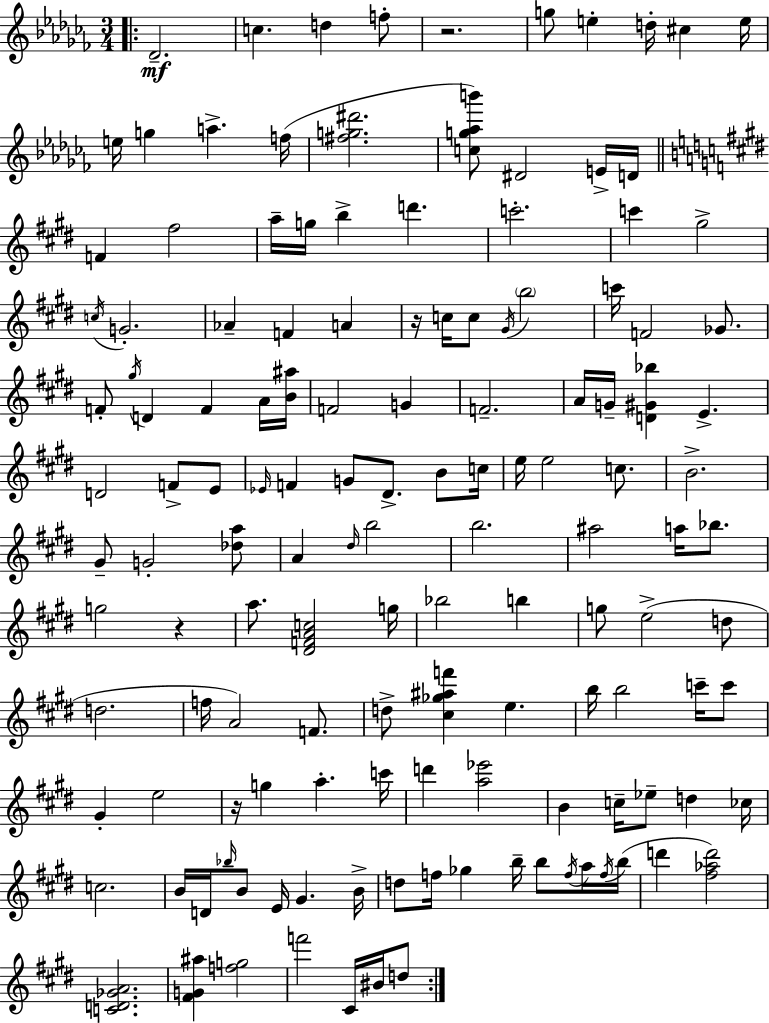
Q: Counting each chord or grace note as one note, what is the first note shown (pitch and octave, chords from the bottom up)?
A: Db4